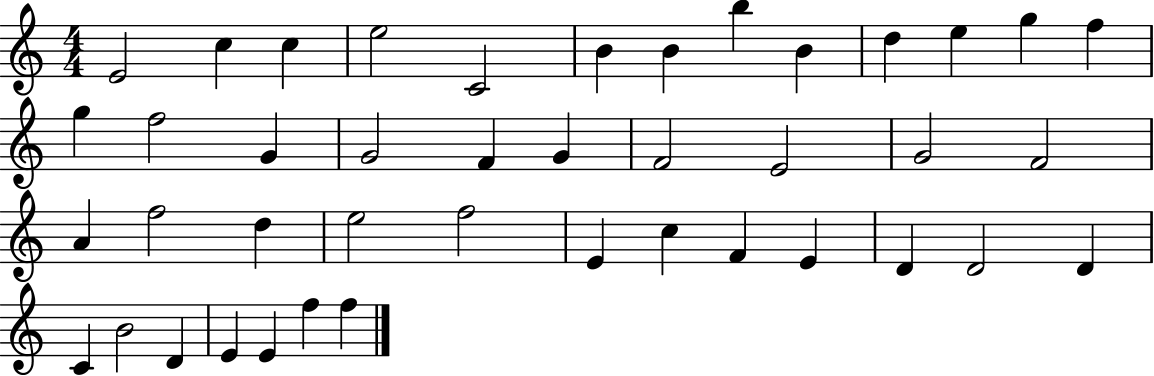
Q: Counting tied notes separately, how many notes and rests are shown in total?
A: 42